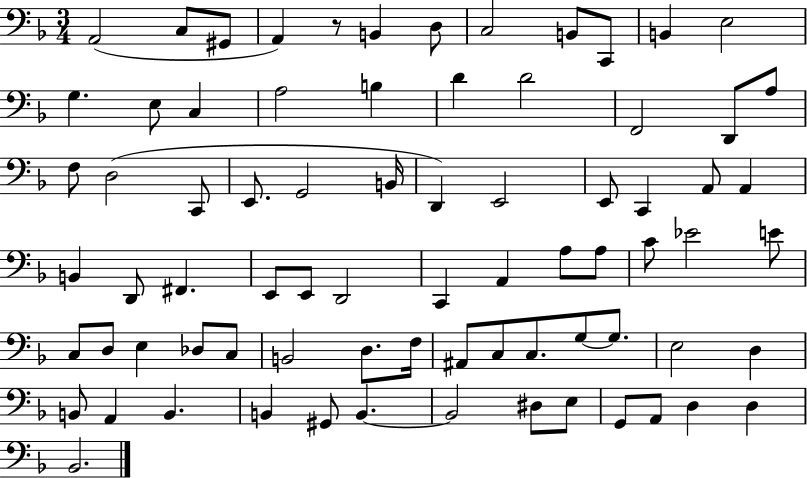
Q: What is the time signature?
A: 3/4